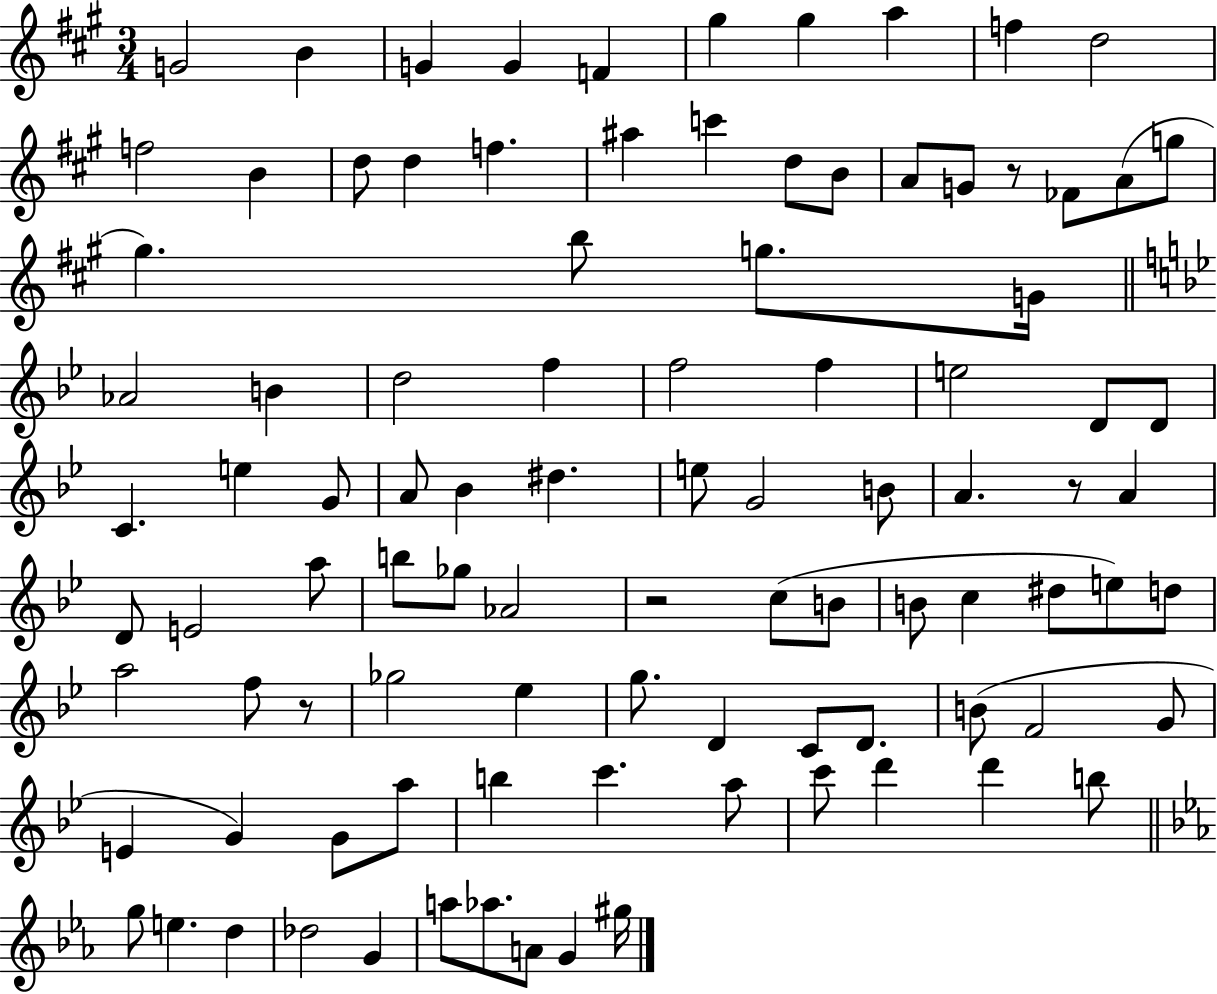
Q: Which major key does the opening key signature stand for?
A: A major